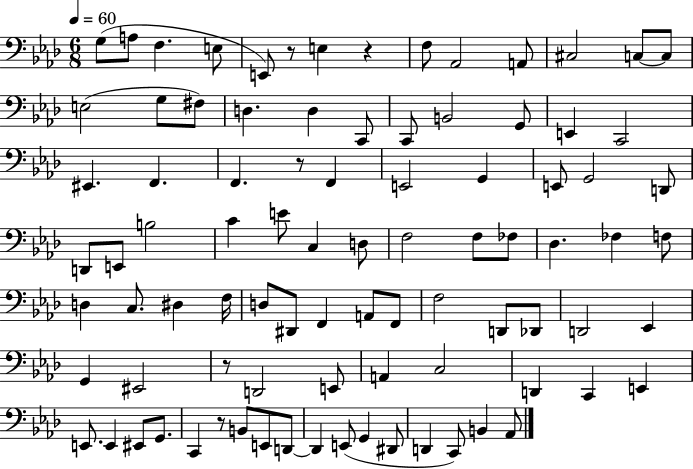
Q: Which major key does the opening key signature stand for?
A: Ab major